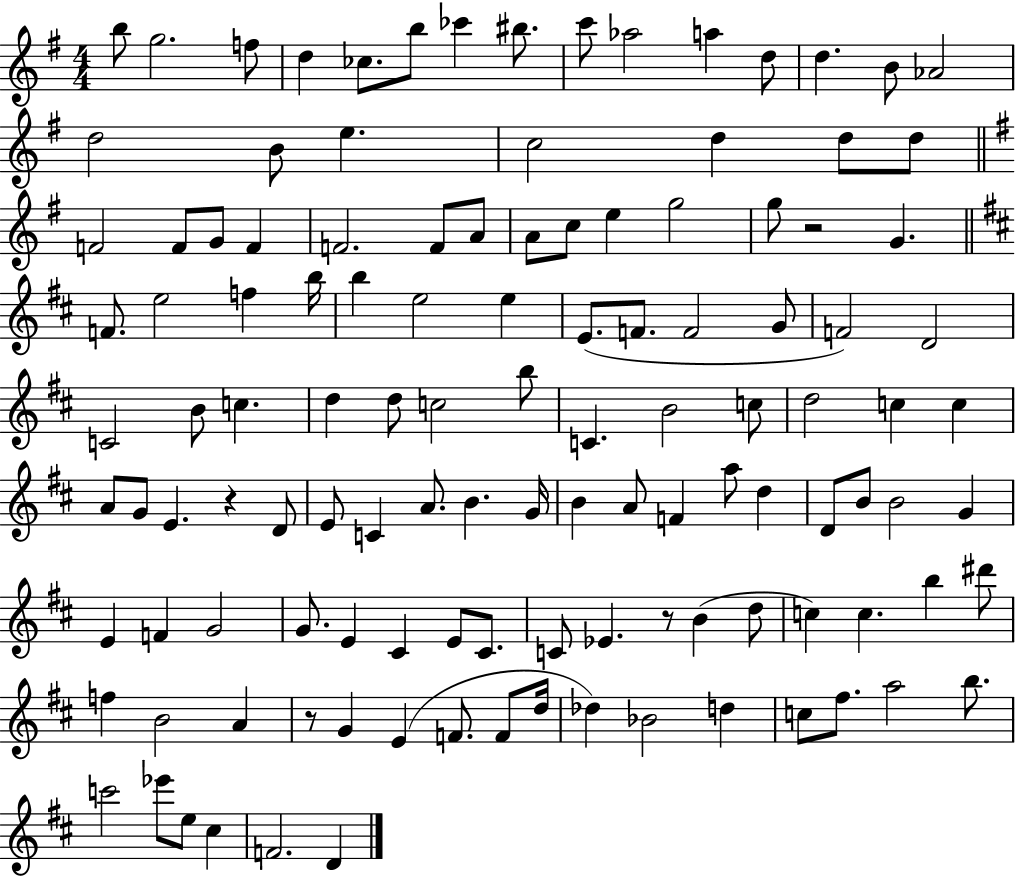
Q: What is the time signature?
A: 4/4